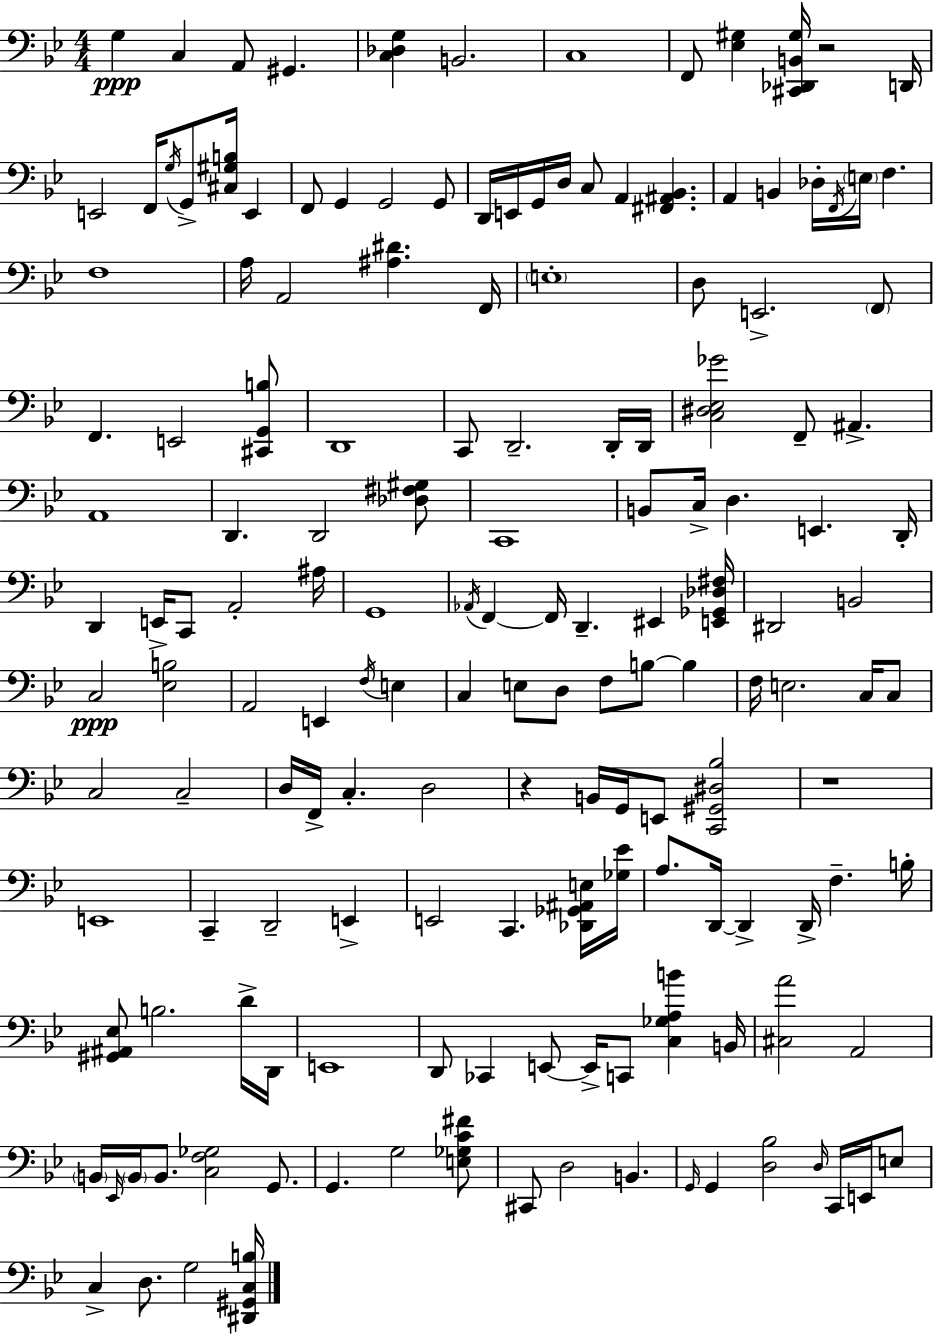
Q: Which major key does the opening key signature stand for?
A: Bb major